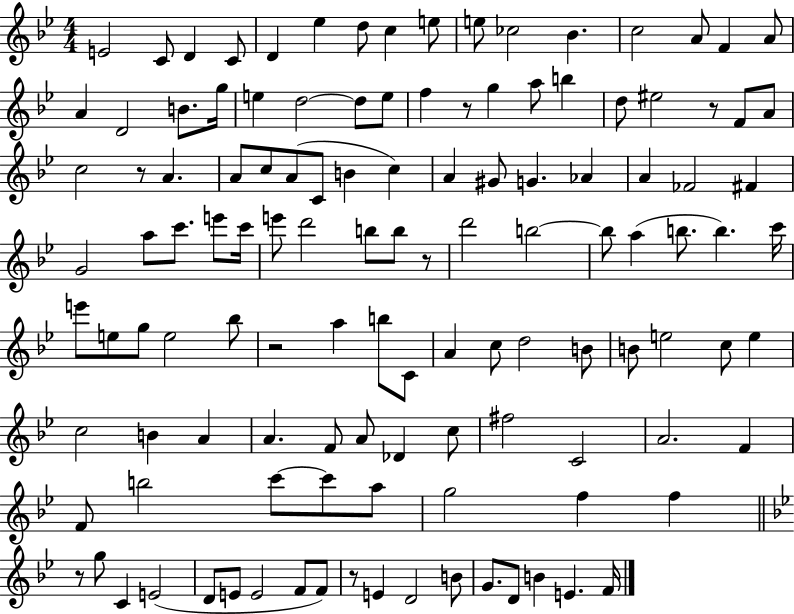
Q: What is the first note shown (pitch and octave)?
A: E4